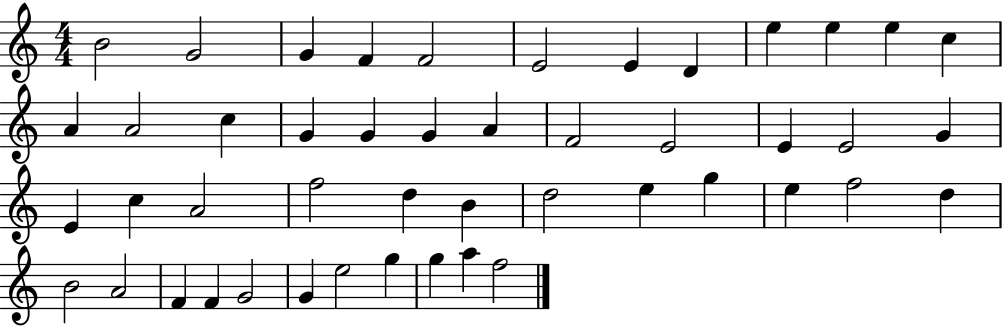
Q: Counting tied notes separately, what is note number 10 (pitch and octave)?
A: E5